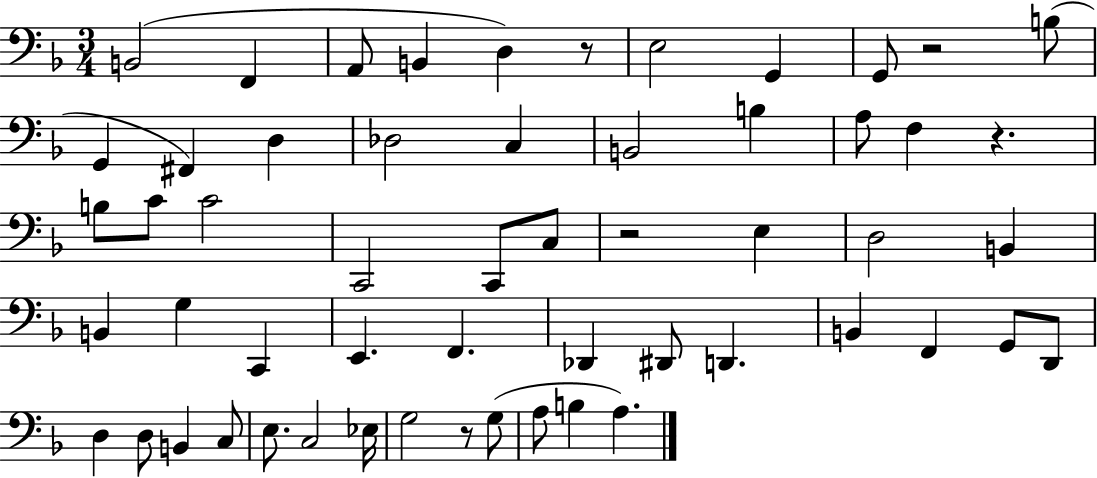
B2/h F2/q A2/e B2/q D3/q R/e E3/h G2/q G2/e R/h B3/e G2/q F#2/q D3/q Db3/h C3/q B2/h B3/q A3/e F3/q R/q. B3/e C4/e C4/h C2/h C2/e C3/e R/h E3/q D3/h B2/q B2/q G3/q C2/q E2/q. F2/q. Db2/q D#2/e D2/q. B2/q F2/q G2/e D2/e D3/q D3/e B2/q C3/e E3/e. C3/h Eb3/s G3/h R/e G3/e A3/e B3/q A3/q.